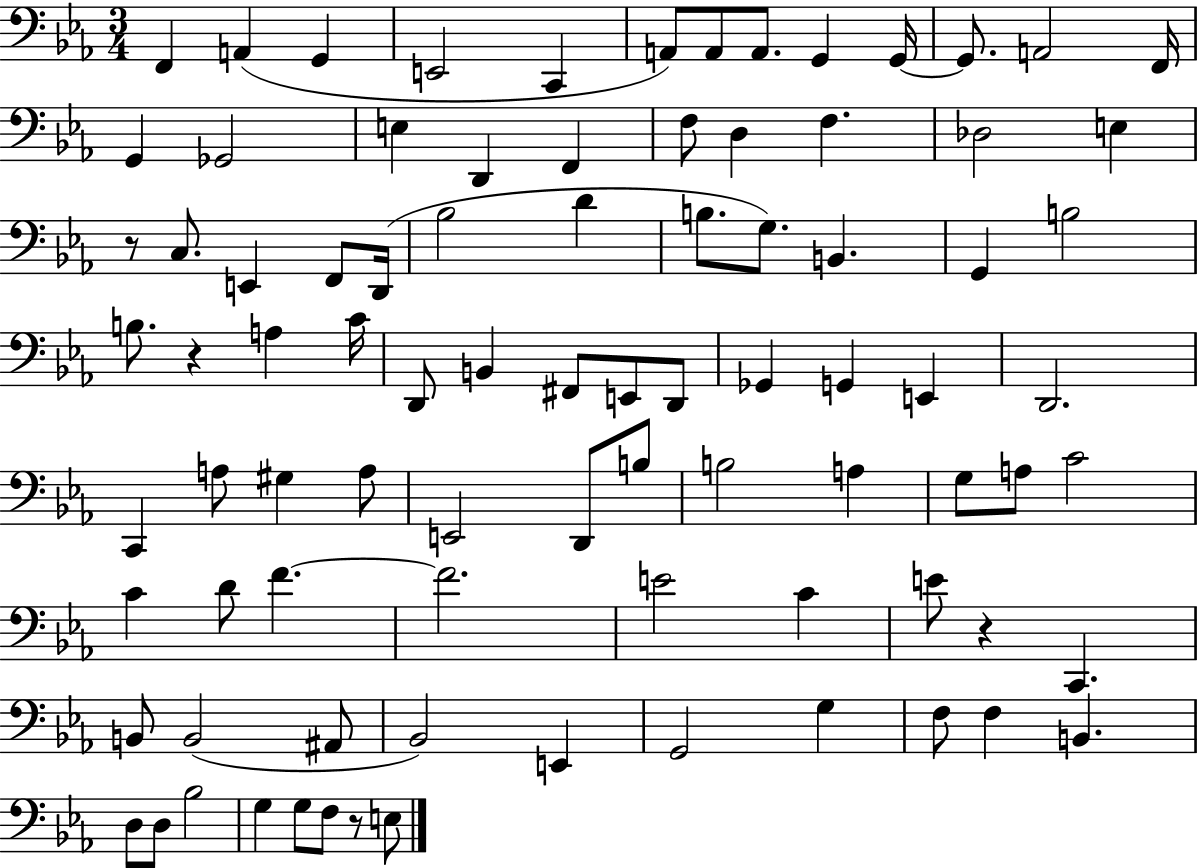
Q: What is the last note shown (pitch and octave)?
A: E3